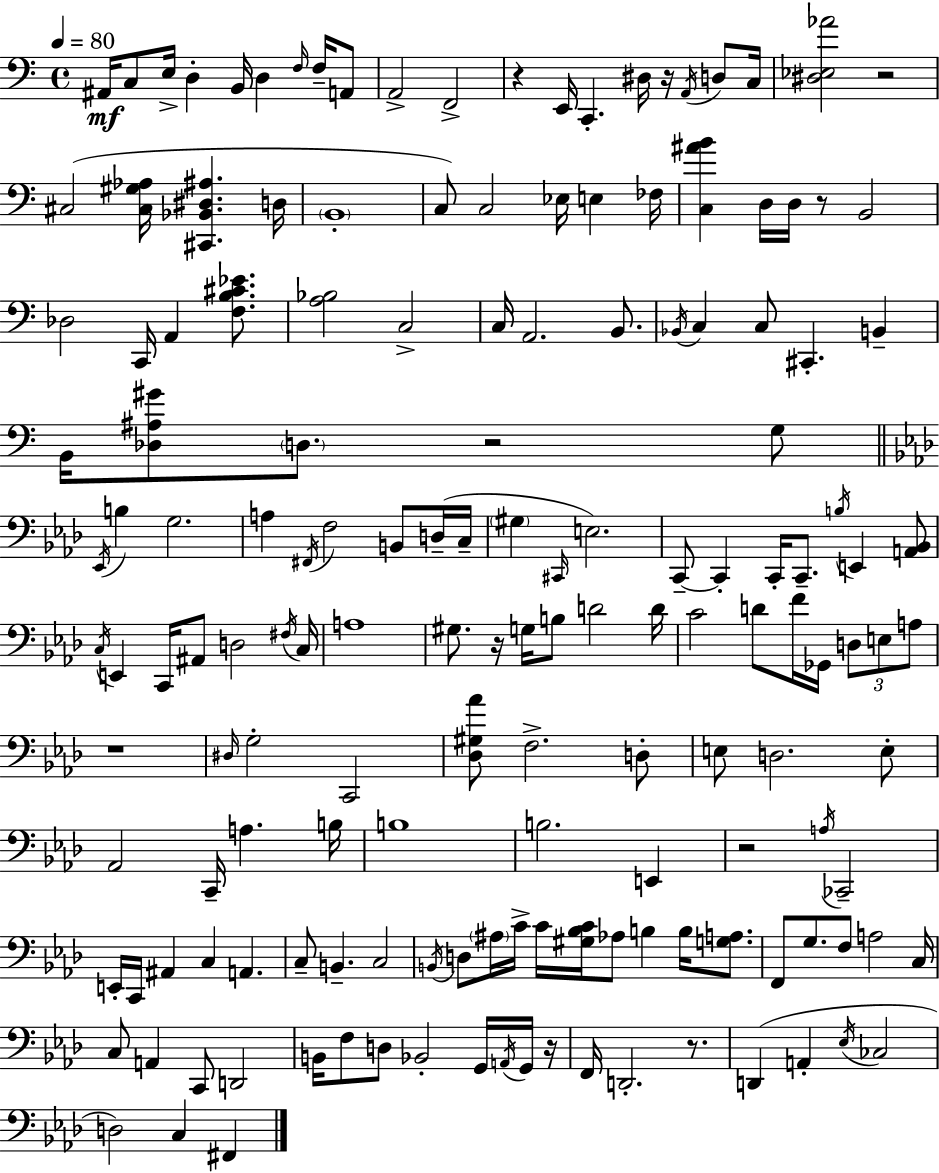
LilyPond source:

{
  \clef bass
  \time 4/4
  \defaultTimeSignature
  \key a \minor
  \tempo 4 = 80
  ais,16\mf c8 e16-> d4-. b,16 d4 \grace { f16 } f16-- a,8 | a,2-> f,2-> | r4 e,16 c,4.-. dis16 r16 \acciaccatura { a,16 } d8 c16 | <dis ees aes'>2 r2 | \break cis2( <cis gis aes>16 <cis, bes, dis ais>4. d16 | \parenthesize b,1-. | c8) c2 ees16 e4 fes16 | <c ais' b'>4 d16 d16 r8 b,2 | \break des2 c,16 a,4 <f b cis' ees'>8. | <a bes>2 c2-> | c16 a,2. b,8. | \acciaccatura { bes,16 } c4 c8 cis,4.-. b,4-- | \break b,16 <des ais gis'>8 \parenthesize d8. r2 g8 | \bar "||" \break \key f \minor \acciaccatura { ees,16 } b4 g2. | a4 \acciaccatura { fis,16 } f2 b,8 d16--( c16-- | \parenthesize gis4 \grace { cis,16 }) e2. | c,8--~ c,4-. c,16-. c,8.-- \acciaccatura { b16 } e,4 <a, bes,>8 | \break \acciaccatura { c16 } e,4 c,16 ais,8 d2 \acciaccatura { fis16 } c16 | a1 | gis8. r16 g16 b8 d'2 d'16 | c'2 d'8 f'16 ges,16 \tuplet 3/2 { d8 e8 a8 } | \break r1 | \grace { dis16 } g2-. c,2 | <des gis aes'>8 f2.-> d8-. | e8 d2. e8-. | \break aes,2 c,16-- a4. b16 | b1 | b2. e,4 | r2 \acciaccatura { a16 } ces,2-- | \break e,16-. c,16 ais,4 c4 a,4. | c8-- b,4.-- c2 | \acciaccatura { b,16 } d8 \parenthesize ais16 c'16-> c'16 <gis bes c'>16 aes8 b4 b16 <g a>8. | f,8 g8. f8 a2 c16 | \break c8 a,4 c,8 d,2 | b,16 f8 d8 bes,2-. g,16 \acciaccatura { a,16 } g,16 r16 | f,16 d,2.-. r8. | d,4( a,4-. \acciaccatura { ees16 } ces2 | \break d2) c4 fis,4 | \bar "|."
}